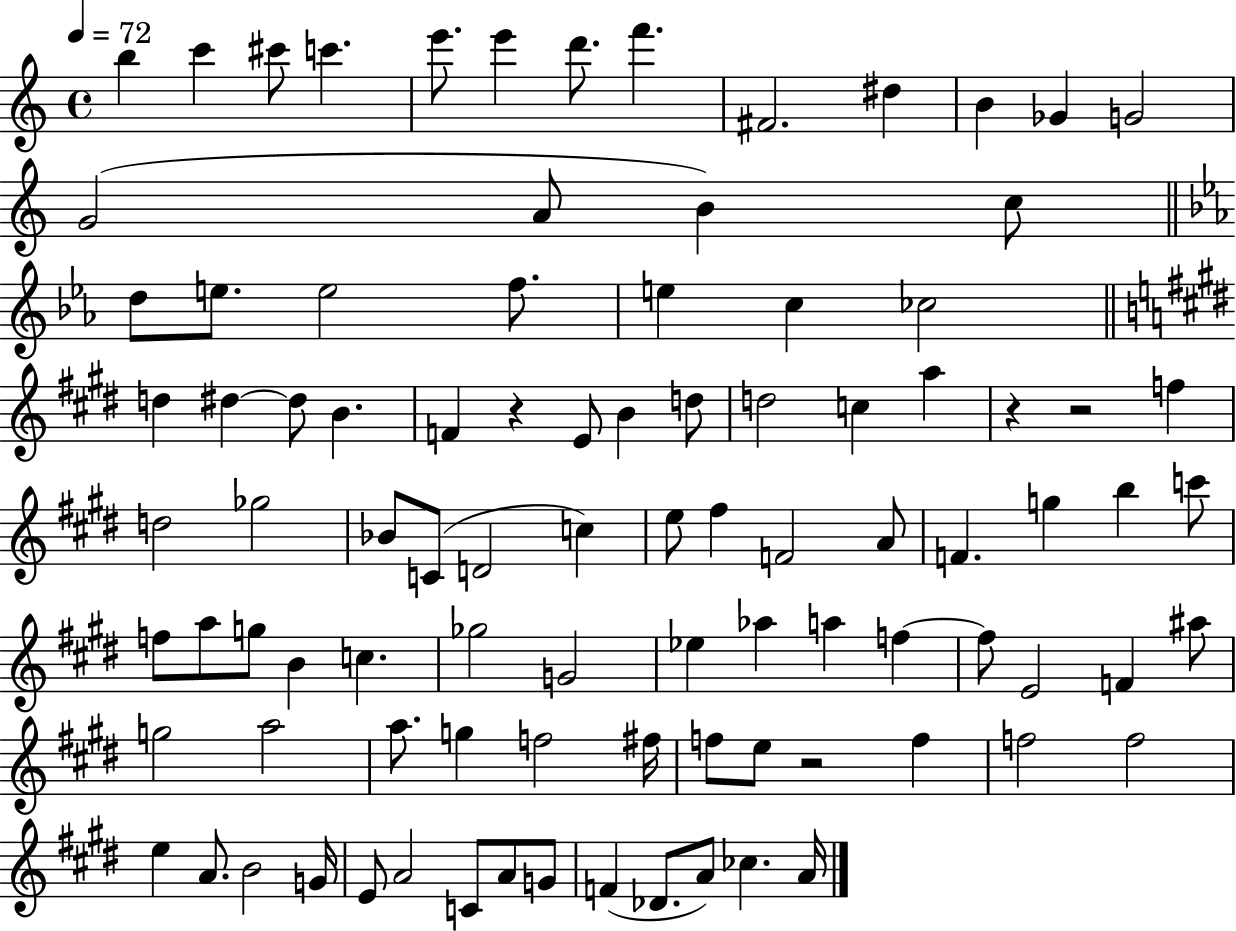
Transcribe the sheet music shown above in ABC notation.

X:1
T:
M:C
L:1/8
Q:1/4=72
K:C
b2 c'2 ^c' =c'3 | e'3/2 e'2 d'3/2 f'3 | ^F6 ^d2 | B2 _G2 =G4 |
(G4 A B2) c ||
K:Cm
d =e3/2 =e4 f3/2 | =e2 c2 _c4 ||
K:E
=d2 ^d2- ^d B3 | =F2 z2 E B2 =d | =d4 =c2 a2 | z2 z4 =f2 |
=d4 _g4 | _B (=C =D4 =c2) | e f2 =F4 A | =F3 =g2 b2 =c' |
=f a =g B2 =c3 | _g4 =G4 | _e2 _a2 =a2 =f2- | =f E4 =F2 ^a |
=g4 a4 | a3/2 =g2 =f4 ^f/2 | =f e z4 =f2 | =f4 =f4 |
e2 A3/2 B4 =G/2 | E A4 =C A =G | (=F2 _D3/2 A) _c3 A/2 |]